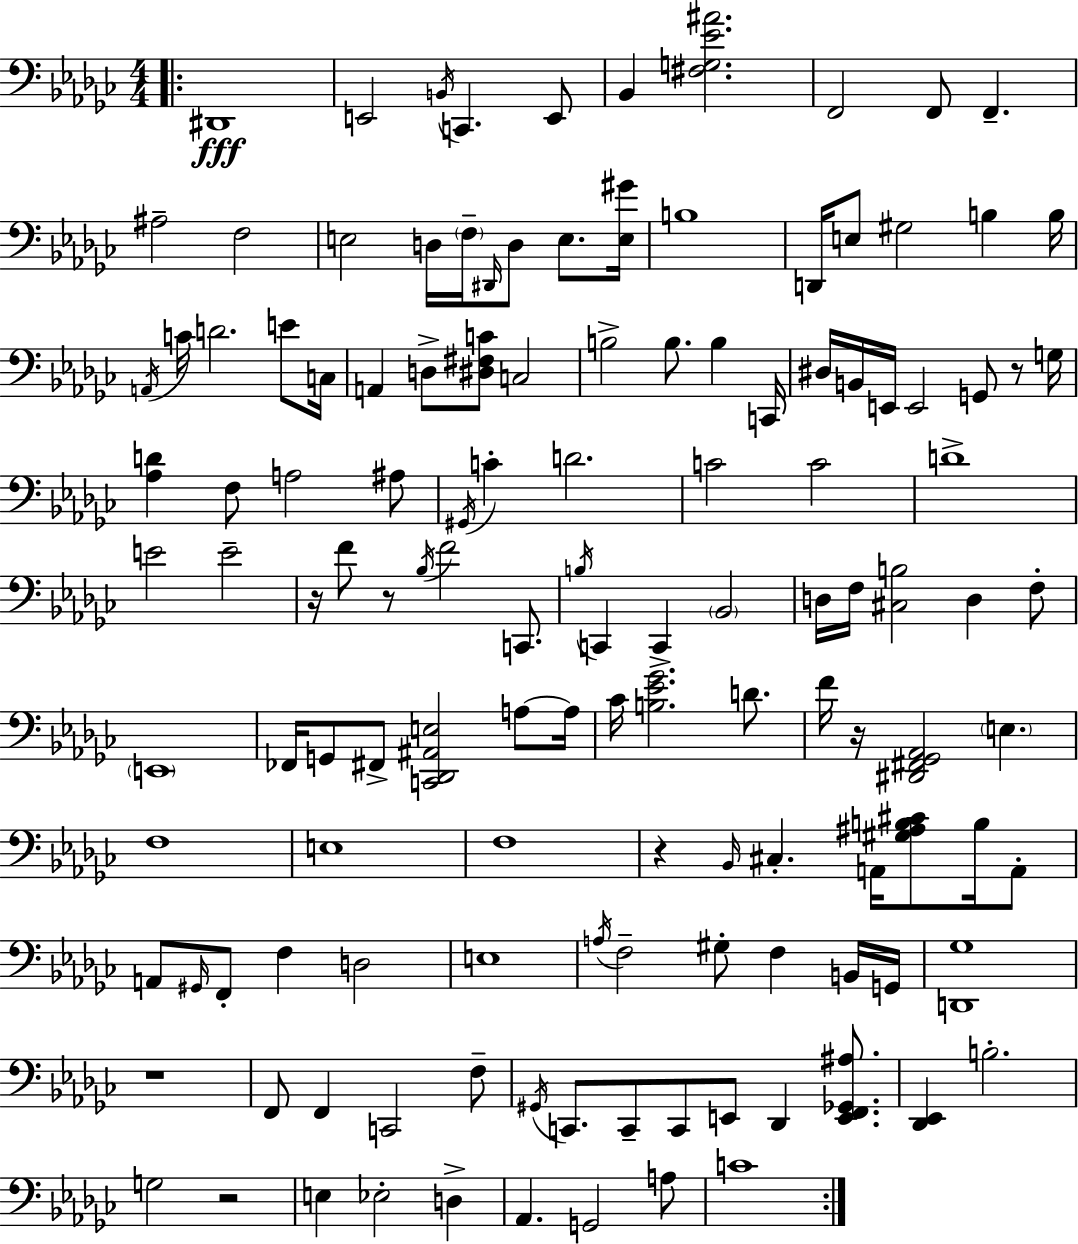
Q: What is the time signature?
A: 4/4